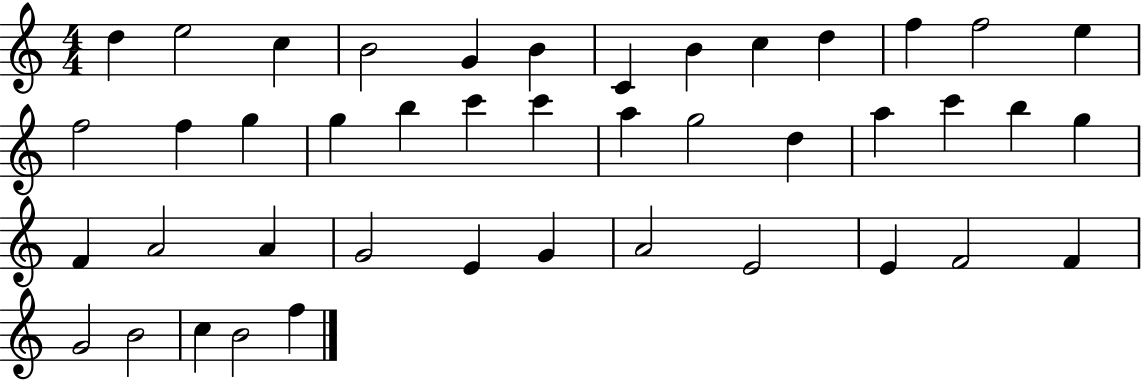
D5/q E5/h C5/q B4/h G4/q B4/q C4/q B4/q C5/q D5/q F5/q F5/h E5/q F5/h F5/q G5/q G5/q B5/q C6/q C6/q A5/q G5/h D5/q A5/q C6/q B5/q G5/q F4/q A4/h A4/q G4/h E4/q G4/q A4/h E4/h E4/q F4/h F4/q G4/h B4/h C5/q B4/h F5/q